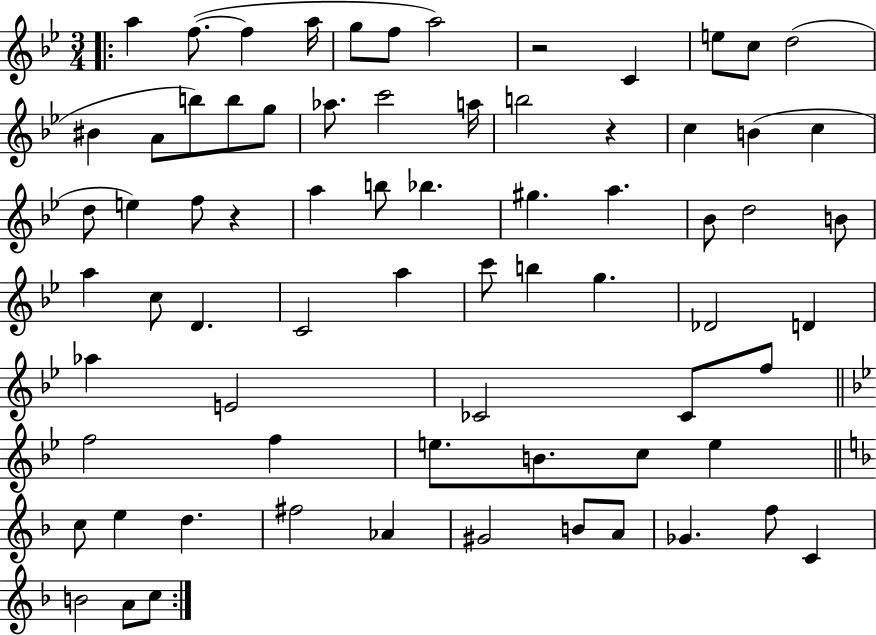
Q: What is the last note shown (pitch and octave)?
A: C5